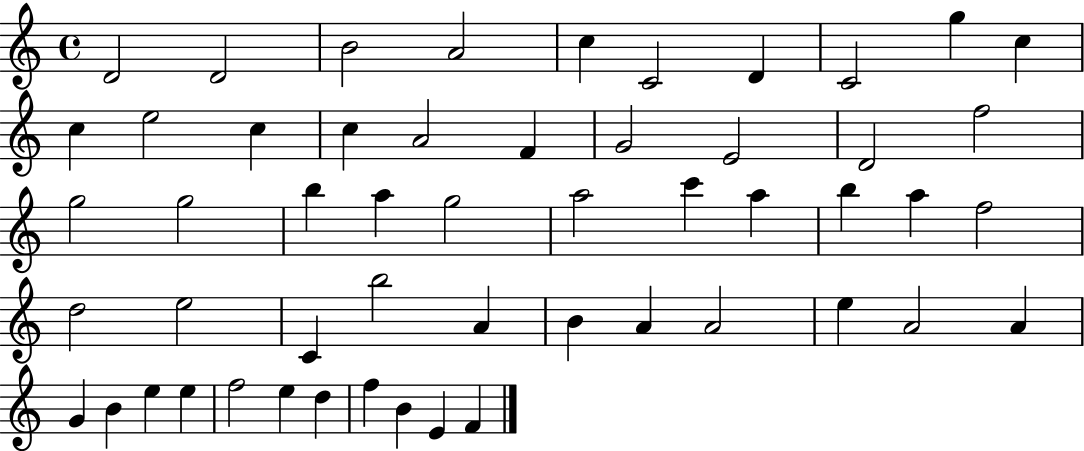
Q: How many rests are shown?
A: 0